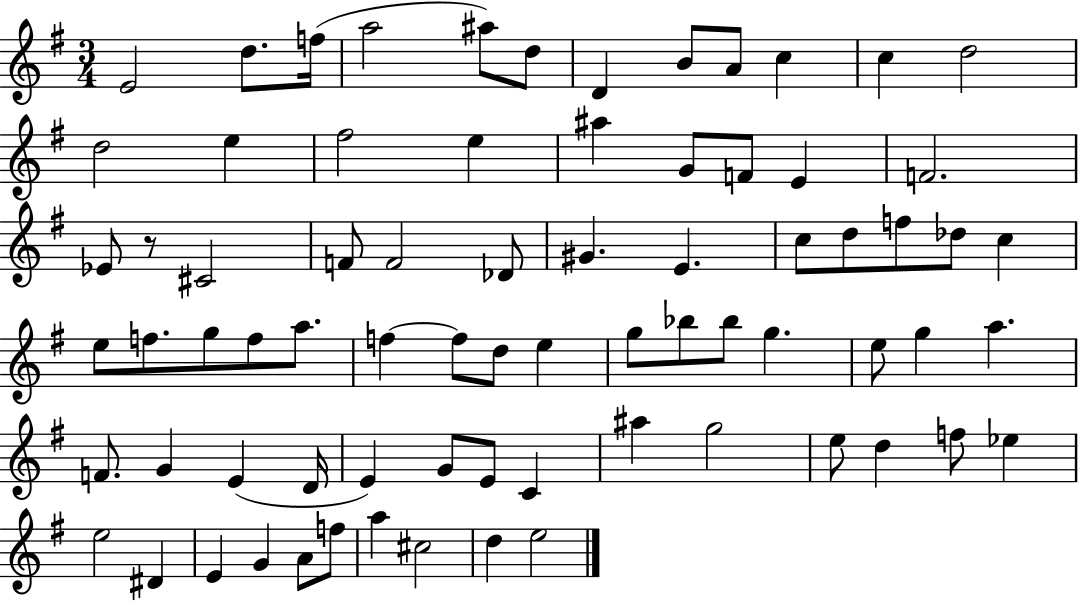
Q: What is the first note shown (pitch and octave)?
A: E4